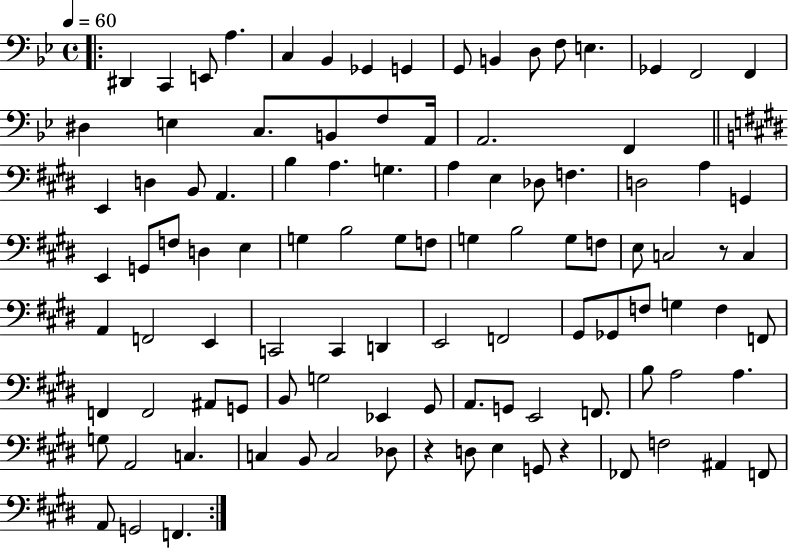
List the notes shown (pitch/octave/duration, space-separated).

D#2/q C2/q E2/e A3/q. C3/q Bb2/q Gb2/q G2/q G2/e B2/q D3/e F3/e E3/q. Gb2/q F2/h F2/q D#3/q E3/q C3/e. B2/e F3/e A2/s A2/h. F2/q E2/q D3/q B2/e A2/q. B3/q A3/q. G3/q. A3/q E3/q Db3/e F3/q. D3/h A3/q G2/q E2/q G2/e F3/e D3/q E3/q G3/q B3/h G3/e F3/e G3/q B3/h G3/e F3/e E3/e C3/h R/e C3/q A2/q F2/h E2/q C2/h C2/q D2/q E2/h F2/h G#2/e Gb2/e F3/e G3/q F3/q F2/e F2/q F2/h A#2/e G2/e B2/e G3/h Eb2/q G#2/e A2/e. G2/e E2/h F2/e. B3/e A3/h A3/q. G3/e A2/h C3/q. C3/q B2/e C3/h Db3/e R/q D3/e E3/q G2/e R/q Fb2/e F3/h A#2/q F2/e A2/e G2/h F2/q.